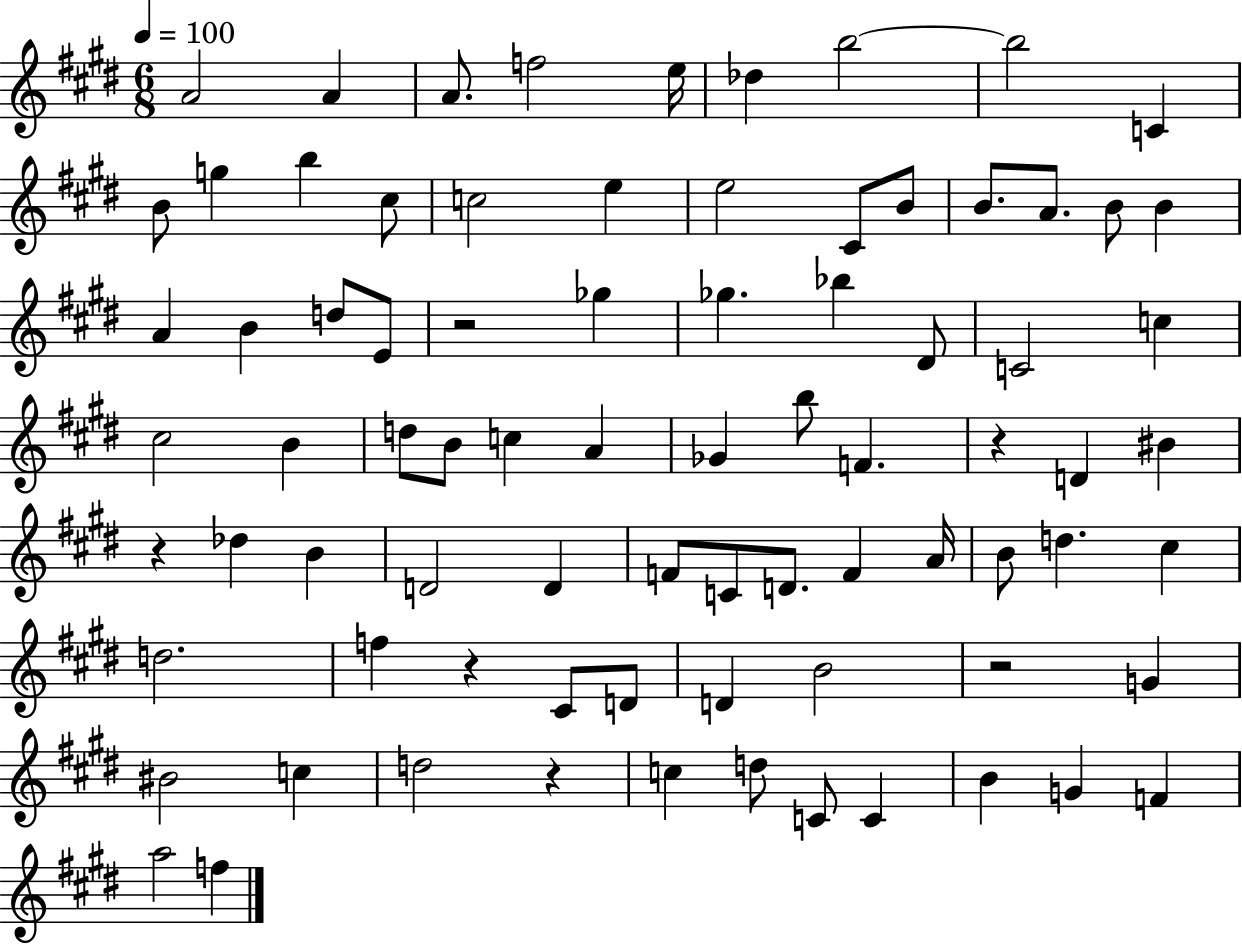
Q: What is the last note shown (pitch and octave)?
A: F5